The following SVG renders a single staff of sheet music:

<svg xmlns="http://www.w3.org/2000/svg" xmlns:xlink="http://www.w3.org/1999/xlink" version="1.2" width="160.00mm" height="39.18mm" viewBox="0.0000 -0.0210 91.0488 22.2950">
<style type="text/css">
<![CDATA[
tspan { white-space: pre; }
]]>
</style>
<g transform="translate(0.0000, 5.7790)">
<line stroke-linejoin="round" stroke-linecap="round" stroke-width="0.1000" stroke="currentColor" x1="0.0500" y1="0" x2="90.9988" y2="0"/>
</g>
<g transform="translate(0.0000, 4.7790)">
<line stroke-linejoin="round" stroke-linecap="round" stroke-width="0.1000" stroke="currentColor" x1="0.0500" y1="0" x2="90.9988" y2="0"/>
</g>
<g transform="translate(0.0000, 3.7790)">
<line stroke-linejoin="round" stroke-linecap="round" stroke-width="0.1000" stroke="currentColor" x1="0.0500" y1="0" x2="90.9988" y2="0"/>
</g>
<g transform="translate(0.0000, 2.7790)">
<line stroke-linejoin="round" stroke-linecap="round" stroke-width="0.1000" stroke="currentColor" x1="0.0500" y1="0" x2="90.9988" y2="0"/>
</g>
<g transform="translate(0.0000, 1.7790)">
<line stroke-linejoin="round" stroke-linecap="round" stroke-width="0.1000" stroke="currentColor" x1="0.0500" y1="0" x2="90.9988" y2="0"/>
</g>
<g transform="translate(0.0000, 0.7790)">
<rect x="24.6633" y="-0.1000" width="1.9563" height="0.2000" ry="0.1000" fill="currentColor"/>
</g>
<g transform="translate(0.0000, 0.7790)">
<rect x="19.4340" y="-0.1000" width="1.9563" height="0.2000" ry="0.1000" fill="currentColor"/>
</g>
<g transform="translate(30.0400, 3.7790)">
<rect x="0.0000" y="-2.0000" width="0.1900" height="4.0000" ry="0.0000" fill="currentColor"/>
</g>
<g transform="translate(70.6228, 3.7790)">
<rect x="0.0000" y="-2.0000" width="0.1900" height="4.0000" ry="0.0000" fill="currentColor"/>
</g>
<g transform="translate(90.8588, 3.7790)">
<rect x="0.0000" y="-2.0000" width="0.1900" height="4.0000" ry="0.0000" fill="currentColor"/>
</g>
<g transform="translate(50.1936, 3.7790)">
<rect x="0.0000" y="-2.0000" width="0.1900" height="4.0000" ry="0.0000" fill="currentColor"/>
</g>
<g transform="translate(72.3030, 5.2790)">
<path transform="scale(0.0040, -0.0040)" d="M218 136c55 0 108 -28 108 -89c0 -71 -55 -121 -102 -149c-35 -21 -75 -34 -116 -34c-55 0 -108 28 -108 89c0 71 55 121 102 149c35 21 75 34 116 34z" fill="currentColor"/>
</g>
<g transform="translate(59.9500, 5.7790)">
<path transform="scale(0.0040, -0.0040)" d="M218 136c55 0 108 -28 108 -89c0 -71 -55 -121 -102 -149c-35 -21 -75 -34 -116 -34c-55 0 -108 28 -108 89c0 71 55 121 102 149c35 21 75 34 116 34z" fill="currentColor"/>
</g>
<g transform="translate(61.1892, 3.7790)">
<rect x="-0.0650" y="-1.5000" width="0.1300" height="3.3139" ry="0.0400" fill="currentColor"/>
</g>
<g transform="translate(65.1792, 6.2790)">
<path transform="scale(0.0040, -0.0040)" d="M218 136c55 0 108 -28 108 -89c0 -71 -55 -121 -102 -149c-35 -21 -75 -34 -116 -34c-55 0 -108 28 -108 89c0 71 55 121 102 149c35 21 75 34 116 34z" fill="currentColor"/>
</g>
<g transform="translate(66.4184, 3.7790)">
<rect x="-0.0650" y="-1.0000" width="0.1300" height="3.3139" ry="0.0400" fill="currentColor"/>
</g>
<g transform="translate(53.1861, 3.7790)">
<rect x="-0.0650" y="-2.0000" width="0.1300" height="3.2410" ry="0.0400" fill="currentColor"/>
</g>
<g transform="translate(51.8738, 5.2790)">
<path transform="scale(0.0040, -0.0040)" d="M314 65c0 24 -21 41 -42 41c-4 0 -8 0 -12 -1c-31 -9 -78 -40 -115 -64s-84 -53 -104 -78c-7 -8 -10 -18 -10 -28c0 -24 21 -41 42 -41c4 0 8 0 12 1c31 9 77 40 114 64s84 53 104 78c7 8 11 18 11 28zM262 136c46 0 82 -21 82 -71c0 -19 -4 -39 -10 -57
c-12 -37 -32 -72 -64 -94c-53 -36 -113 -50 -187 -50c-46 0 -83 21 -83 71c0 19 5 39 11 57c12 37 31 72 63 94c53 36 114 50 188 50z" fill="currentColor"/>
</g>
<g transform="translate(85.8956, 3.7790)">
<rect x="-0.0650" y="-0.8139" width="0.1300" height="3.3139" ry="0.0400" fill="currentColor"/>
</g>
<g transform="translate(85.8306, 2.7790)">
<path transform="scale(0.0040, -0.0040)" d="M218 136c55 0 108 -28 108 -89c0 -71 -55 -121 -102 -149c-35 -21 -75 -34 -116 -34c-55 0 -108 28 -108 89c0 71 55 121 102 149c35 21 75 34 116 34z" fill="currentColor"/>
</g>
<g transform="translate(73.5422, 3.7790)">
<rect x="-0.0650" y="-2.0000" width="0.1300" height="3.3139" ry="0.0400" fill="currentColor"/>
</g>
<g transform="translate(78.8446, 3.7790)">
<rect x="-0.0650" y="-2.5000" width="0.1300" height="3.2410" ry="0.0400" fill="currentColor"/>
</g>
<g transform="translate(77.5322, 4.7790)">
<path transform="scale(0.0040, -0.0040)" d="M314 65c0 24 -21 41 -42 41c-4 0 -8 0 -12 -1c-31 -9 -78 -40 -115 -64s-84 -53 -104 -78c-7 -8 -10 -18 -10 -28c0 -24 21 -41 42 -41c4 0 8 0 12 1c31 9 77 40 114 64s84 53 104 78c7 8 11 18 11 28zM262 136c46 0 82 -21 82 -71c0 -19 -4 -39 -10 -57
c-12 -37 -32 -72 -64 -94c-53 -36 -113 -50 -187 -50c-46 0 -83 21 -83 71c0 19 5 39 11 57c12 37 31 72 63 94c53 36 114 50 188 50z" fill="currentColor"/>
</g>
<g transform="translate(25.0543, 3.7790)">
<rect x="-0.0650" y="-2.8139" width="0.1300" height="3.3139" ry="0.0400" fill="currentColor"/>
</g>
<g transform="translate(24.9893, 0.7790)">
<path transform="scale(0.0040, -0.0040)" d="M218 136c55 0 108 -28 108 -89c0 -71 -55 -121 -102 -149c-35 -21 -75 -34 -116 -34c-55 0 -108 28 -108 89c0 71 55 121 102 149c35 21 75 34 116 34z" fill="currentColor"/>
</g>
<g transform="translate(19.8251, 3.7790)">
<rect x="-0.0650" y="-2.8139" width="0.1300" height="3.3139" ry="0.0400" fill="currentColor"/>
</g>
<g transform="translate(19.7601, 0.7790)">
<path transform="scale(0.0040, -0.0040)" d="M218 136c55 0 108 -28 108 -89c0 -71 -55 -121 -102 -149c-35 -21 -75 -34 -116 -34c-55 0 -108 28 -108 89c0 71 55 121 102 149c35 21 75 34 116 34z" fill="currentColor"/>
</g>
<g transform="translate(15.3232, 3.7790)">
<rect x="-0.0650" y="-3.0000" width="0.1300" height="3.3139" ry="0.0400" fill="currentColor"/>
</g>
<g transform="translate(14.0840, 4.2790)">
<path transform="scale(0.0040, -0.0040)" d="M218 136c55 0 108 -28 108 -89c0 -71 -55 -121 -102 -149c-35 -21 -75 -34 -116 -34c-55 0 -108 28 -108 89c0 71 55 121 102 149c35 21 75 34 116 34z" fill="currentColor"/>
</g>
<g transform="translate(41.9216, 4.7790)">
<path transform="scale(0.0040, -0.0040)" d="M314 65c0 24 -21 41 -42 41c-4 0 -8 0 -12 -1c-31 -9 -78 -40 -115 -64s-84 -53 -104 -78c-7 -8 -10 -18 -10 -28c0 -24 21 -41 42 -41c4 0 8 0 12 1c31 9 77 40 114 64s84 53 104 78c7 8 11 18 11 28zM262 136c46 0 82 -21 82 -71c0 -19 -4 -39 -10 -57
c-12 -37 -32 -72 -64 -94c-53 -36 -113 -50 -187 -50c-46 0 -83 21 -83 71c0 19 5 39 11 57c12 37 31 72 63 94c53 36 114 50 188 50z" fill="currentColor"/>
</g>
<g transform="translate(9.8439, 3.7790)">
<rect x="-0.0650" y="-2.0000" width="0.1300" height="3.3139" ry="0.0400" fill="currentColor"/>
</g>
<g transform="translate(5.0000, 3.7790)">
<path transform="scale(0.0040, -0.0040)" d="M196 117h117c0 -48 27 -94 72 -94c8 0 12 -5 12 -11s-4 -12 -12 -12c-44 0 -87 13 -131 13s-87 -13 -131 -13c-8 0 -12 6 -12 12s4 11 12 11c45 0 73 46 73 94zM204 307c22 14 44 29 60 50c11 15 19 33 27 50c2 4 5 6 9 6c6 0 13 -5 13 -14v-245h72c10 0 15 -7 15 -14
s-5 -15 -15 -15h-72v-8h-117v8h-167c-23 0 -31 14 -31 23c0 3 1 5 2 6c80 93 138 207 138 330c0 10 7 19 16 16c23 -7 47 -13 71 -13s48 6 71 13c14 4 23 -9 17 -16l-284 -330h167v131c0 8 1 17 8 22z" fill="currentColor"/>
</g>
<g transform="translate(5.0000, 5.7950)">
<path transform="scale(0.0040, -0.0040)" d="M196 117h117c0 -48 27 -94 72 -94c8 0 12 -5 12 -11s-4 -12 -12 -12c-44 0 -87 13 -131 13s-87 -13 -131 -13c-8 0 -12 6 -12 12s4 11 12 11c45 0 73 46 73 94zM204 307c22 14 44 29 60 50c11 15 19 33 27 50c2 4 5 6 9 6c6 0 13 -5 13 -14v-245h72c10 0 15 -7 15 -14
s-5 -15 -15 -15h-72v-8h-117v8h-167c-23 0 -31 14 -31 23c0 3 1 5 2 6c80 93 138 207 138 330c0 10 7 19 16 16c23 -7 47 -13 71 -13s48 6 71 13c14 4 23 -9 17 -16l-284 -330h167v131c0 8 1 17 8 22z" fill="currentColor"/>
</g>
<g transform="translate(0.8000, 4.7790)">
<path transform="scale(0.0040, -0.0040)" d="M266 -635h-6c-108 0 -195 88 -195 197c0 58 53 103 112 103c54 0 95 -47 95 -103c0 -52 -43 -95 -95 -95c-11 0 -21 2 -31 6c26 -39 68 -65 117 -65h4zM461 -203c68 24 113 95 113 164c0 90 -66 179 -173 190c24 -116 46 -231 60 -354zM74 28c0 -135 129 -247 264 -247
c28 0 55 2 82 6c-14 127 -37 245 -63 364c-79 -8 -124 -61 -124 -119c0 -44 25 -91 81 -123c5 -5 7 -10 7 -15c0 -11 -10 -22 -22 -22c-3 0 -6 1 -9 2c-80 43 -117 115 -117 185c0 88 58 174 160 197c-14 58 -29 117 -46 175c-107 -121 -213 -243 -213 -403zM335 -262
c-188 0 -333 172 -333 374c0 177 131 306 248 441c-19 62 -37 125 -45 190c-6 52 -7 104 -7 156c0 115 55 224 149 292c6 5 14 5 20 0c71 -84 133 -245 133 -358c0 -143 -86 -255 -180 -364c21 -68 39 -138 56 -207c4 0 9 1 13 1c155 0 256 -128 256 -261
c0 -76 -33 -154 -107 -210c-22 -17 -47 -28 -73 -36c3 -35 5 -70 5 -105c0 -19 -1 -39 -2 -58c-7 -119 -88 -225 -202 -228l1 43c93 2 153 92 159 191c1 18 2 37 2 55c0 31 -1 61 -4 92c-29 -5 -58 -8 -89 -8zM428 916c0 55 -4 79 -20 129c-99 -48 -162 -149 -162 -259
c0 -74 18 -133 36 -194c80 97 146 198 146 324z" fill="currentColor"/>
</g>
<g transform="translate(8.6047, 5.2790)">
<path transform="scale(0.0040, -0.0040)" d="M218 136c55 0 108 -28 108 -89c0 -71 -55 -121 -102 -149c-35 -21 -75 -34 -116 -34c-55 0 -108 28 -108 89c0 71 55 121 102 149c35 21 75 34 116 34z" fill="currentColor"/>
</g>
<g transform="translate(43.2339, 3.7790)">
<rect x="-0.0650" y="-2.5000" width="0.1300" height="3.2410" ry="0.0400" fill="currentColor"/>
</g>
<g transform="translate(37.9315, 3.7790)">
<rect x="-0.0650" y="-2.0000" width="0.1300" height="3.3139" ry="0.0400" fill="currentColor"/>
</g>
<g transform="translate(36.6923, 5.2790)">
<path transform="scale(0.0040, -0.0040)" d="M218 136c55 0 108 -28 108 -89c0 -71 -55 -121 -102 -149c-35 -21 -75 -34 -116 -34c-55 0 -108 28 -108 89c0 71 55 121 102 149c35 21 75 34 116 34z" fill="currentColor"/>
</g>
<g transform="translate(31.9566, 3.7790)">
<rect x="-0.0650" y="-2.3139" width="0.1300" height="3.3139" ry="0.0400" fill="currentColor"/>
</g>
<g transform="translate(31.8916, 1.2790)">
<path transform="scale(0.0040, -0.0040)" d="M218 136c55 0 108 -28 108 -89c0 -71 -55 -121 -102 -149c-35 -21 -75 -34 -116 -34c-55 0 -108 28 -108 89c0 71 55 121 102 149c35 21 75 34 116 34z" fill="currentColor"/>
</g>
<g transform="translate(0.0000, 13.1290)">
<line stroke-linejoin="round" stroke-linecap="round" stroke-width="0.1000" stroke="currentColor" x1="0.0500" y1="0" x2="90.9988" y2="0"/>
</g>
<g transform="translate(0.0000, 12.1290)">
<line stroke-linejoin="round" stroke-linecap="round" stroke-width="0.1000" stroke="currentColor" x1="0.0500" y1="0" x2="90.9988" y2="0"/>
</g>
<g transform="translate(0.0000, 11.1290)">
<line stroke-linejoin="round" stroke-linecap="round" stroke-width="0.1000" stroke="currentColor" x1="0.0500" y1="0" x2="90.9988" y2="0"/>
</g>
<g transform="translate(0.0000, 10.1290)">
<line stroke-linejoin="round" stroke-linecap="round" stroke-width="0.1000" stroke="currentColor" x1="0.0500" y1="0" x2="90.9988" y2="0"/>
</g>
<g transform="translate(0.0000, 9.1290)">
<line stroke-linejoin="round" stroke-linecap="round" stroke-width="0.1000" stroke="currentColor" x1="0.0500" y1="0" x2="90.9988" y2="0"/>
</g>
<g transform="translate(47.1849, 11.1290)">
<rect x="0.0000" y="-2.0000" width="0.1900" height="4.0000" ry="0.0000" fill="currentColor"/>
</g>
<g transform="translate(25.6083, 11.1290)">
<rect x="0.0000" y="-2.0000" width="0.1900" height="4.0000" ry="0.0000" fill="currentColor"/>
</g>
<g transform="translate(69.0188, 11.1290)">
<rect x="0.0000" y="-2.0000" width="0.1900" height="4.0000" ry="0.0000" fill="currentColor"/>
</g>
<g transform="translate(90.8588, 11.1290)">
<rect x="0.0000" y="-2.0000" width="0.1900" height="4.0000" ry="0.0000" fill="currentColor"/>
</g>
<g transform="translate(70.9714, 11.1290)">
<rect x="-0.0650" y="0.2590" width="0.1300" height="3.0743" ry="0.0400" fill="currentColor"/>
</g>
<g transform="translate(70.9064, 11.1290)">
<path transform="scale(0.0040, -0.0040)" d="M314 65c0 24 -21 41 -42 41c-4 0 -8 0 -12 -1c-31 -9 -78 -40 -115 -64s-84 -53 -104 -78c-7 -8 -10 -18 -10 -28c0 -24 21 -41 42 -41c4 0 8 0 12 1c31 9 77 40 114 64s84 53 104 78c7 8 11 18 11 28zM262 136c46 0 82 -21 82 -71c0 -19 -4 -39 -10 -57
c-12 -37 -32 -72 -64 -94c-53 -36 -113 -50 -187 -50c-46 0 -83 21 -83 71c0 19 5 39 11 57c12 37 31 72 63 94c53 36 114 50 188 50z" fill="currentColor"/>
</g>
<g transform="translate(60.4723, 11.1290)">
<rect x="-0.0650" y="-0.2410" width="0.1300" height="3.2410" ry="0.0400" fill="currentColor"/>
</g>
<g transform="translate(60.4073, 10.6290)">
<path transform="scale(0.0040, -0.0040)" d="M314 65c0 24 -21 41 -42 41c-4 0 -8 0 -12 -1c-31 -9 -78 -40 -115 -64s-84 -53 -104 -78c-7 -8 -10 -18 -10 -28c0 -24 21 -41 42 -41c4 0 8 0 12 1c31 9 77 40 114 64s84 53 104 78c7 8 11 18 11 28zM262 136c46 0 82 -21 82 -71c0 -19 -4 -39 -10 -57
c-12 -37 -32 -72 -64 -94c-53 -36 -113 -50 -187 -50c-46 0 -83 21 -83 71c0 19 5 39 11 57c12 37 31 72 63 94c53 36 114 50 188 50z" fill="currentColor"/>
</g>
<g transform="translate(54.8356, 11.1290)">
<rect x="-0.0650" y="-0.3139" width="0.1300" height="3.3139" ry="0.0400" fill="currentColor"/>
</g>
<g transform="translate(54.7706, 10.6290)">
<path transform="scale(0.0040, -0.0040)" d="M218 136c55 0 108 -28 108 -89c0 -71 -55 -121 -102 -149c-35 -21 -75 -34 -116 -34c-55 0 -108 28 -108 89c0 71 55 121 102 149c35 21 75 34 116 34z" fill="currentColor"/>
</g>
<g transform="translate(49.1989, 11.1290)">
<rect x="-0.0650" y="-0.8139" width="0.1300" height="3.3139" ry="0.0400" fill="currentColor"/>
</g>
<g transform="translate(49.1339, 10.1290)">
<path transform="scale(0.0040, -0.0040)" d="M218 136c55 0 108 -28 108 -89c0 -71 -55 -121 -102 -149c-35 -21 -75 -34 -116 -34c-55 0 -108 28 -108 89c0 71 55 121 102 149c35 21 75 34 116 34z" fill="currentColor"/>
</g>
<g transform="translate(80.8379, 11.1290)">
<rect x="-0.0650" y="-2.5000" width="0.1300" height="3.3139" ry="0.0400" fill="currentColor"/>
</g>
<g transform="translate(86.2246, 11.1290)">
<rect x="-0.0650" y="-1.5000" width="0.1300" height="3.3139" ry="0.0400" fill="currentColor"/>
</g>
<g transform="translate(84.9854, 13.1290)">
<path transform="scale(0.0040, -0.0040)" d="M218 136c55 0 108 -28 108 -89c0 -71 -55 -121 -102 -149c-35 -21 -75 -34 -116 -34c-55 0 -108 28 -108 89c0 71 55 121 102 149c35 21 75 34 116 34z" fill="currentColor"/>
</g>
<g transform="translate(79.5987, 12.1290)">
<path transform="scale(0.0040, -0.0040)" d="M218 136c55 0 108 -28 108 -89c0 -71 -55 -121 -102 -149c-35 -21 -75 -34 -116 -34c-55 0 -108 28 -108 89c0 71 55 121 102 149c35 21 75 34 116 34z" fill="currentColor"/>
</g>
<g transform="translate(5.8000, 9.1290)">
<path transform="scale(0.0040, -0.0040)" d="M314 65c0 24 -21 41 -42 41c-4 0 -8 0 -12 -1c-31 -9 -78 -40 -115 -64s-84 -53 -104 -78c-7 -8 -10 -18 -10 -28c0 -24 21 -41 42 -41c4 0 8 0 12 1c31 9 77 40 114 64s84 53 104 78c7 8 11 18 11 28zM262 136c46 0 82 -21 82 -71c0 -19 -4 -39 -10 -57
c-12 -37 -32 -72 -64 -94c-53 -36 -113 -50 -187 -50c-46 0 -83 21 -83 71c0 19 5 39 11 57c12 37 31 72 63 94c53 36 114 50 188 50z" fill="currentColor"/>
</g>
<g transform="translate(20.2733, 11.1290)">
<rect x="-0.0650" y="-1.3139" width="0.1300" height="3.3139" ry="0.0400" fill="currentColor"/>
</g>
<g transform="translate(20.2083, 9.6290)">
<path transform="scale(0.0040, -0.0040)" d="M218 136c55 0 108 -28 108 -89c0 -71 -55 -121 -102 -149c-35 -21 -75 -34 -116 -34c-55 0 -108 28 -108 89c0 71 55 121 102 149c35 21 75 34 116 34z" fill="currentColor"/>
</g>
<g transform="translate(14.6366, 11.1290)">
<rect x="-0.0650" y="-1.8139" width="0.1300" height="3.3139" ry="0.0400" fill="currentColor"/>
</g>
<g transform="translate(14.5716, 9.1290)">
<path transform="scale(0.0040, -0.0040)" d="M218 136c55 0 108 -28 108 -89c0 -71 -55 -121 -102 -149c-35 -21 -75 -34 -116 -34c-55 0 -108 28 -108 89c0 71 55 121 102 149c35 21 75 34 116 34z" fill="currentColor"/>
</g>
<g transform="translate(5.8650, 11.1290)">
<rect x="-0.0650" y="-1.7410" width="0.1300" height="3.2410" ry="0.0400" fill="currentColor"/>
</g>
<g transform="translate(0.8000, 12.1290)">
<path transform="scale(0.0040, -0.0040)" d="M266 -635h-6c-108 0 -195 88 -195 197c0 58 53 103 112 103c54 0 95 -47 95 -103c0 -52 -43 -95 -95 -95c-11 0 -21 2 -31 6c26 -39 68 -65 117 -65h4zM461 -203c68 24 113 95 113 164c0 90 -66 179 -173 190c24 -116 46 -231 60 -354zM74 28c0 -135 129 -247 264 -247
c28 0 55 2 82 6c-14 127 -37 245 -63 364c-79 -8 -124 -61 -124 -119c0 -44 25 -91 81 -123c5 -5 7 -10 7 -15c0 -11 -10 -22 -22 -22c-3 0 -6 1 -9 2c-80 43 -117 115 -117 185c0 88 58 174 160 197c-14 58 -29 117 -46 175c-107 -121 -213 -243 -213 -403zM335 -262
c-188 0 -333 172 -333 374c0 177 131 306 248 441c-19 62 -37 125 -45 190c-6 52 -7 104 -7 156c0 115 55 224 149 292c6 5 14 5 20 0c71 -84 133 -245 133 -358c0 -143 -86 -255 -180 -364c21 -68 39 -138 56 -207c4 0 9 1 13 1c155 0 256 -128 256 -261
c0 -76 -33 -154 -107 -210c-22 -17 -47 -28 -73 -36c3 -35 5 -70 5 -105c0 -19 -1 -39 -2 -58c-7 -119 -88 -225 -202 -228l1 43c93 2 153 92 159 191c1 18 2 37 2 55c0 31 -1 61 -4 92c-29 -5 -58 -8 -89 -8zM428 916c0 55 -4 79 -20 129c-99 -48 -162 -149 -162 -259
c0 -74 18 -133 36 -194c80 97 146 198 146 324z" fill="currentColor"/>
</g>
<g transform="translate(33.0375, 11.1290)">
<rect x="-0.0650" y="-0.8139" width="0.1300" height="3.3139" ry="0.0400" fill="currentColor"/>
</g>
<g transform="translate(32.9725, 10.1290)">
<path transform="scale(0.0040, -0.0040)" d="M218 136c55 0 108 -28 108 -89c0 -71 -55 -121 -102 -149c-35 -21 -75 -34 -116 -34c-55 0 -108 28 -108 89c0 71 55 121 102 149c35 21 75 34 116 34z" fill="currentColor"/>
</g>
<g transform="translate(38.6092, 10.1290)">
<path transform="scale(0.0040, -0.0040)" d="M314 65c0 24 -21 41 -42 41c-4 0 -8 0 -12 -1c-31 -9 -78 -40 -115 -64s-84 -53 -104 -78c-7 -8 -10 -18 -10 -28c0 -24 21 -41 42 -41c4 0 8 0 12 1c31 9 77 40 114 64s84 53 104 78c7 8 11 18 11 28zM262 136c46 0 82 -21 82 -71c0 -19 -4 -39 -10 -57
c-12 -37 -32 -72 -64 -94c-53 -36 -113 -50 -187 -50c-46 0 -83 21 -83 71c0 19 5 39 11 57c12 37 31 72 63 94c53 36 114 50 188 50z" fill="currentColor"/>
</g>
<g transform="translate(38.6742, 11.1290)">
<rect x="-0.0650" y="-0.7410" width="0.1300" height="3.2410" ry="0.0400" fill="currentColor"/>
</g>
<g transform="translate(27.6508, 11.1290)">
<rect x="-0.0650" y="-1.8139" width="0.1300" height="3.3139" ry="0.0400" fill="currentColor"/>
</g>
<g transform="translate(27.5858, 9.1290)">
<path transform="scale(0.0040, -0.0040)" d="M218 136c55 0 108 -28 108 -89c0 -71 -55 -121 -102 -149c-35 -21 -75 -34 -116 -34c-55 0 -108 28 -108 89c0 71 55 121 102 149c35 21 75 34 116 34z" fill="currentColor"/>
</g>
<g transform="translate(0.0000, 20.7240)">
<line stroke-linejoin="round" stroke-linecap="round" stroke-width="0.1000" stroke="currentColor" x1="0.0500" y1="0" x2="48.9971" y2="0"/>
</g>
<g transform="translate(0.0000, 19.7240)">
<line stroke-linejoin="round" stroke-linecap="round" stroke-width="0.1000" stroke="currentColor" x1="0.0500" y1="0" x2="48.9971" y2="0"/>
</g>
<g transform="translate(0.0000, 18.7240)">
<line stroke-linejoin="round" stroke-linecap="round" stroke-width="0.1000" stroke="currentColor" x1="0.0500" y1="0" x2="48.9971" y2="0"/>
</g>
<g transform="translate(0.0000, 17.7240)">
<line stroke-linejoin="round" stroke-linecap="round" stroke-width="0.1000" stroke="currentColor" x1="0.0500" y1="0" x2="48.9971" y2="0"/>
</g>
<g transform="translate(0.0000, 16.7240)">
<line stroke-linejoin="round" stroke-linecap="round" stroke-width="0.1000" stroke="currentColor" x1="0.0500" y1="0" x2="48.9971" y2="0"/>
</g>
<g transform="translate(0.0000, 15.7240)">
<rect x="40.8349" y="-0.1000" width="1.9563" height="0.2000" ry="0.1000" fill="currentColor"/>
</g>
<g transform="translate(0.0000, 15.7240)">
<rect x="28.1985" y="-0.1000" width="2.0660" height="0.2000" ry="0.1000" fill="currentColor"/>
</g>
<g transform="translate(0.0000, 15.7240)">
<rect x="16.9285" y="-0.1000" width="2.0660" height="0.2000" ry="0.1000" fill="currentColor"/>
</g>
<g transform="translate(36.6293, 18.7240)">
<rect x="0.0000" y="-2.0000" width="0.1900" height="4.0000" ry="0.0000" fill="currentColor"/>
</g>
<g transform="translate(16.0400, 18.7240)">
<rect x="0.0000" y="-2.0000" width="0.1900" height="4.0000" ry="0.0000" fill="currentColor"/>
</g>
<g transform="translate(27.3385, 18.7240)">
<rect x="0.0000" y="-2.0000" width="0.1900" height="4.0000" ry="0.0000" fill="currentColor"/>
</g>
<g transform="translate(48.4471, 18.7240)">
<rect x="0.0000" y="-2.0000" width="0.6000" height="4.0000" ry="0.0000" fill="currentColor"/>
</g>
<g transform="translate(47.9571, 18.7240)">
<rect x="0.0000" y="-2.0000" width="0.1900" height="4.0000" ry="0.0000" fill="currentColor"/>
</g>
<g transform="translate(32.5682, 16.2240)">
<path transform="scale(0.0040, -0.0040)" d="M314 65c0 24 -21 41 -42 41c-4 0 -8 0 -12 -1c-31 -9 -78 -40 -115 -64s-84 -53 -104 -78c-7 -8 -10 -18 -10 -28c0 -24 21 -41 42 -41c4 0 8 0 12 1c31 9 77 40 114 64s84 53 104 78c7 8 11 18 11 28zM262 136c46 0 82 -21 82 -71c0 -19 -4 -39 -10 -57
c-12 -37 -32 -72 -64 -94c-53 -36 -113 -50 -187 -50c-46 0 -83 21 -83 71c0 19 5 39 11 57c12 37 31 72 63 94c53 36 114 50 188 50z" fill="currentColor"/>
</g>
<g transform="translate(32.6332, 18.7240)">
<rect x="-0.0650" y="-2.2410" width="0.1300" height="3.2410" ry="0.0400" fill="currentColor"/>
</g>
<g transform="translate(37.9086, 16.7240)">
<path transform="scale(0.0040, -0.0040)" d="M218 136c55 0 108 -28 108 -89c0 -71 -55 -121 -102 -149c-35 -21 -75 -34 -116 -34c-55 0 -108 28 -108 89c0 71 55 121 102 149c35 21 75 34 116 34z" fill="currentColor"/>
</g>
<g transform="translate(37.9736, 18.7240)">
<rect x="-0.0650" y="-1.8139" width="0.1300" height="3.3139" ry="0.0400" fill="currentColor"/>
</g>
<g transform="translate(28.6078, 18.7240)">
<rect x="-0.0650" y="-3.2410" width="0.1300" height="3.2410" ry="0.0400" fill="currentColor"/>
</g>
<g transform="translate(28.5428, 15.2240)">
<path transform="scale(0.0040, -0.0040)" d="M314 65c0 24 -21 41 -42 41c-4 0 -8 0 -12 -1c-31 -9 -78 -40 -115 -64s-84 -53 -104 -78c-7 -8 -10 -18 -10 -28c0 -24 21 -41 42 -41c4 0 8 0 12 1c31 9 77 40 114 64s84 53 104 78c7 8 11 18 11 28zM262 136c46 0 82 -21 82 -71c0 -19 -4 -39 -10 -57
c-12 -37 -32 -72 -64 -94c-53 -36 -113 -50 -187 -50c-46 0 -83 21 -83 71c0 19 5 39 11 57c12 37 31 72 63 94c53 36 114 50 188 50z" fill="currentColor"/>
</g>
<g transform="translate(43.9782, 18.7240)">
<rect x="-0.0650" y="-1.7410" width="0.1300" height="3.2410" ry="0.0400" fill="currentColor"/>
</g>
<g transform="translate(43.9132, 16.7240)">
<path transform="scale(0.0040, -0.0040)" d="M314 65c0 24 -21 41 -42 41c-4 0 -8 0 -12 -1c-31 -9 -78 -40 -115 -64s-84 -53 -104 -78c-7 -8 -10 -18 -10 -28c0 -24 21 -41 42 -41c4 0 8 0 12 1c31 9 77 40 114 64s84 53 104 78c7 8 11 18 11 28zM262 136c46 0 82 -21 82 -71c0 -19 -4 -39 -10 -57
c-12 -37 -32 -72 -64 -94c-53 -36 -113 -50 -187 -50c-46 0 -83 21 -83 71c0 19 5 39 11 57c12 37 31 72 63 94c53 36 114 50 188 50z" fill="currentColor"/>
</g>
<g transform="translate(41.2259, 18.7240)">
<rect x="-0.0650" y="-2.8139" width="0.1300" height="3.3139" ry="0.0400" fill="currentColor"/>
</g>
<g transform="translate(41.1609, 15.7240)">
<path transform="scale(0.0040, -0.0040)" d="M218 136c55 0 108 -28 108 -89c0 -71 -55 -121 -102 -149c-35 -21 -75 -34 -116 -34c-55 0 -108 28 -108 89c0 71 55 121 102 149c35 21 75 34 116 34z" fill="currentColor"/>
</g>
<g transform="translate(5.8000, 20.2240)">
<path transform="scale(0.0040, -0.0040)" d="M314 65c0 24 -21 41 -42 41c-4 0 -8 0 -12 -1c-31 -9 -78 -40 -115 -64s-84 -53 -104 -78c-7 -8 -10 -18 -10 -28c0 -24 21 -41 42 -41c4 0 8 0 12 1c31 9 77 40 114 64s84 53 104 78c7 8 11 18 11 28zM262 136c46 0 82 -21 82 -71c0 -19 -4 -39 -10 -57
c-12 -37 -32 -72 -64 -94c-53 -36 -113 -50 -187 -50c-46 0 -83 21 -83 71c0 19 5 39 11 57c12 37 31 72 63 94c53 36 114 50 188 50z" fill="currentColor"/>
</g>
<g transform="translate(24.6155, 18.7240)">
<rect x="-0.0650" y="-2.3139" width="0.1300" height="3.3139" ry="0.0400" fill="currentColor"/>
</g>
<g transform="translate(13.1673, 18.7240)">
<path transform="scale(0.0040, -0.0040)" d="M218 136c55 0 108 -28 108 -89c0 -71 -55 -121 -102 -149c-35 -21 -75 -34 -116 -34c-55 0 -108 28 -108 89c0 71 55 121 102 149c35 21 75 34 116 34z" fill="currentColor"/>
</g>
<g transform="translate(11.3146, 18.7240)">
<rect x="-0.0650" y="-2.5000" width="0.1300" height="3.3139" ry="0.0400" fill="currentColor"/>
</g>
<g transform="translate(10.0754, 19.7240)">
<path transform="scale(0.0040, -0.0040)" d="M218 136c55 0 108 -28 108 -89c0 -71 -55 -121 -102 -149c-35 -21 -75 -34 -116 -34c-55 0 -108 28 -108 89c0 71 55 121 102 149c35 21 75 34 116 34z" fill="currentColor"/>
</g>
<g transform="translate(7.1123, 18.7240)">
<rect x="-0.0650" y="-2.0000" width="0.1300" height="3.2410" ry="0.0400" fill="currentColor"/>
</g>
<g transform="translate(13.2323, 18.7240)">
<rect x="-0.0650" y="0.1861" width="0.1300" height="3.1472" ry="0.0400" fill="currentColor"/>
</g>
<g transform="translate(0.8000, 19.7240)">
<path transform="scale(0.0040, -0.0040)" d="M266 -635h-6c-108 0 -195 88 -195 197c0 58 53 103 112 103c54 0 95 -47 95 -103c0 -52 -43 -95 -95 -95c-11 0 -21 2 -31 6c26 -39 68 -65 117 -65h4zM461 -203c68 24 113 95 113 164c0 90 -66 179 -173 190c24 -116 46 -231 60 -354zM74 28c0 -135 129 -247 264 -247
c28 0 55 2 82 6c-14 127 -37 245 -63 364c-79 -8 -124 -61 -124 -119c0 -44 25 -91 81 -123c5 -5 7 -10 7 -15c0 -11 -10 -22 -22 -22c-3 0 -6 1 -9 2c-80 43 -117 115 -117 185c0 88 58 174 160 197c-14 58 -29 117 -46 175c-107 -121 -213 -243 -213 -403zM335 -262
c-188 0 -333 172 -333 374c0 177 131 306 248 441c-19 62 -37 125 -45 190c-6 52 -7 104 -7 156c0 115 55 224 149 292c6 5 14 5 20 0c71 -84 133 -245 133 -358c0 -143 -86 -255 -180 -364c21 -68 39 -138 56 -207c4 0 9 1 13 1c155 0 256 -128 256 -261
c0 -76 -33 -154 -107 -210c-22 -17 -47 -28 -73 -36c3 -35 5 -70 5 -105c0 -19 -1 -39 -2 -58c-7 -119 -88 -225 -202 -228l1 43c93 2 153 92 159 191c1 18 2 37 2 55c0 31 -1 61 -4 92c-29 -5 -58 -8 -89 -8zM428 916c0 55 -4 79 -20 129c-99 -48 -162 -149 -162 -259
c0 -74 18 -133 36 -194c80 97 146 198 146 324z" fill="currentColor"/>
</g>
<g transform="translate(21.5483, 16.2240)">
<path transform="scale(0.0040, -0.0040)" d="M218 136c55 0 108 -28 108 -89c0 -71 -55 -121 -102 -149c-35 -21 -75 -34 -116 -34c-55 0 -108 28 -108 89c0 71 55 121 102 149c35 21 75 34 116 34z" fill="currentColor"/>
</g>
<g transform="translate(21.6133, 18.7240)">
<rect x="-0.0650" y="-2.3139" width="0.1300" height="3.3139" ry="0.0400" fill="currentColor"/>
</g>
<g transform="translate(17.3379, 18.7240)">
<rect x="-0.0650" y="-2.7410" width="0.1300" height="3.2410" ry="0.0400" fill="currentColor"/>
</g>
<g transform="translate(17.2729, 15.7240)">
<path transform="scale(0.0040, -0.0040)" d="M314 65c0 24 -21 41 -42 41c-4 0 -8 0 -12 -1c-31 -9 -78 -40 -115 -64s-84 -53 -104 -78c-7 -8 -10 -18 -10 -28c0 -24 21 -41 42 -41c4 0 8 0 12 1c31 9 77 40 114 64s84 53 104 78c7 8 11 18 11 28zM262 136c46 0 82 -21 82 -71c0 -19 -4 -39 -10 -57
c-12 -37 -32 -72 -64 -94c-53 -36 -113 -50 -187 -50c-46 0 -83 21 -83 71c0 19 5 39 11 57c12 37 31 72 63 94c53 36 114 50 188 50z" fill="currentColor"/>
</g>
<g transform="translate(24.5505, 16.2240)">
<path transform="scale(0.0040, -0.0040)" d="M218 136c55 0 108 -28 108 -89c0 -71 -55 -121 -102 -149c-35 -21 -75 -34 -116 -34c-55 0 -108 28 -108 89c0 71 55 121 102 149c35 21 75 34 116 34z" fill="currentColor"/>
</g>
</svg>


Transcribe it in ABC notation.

X:1
T:
M:4/4
L:1/8
K:C
F2 A2 a2 a2 | g2 F2 G4 | F4 E2 D2 | F2 G4 d2 |
f4 f2 e2 | f2 d2 d4 | d2 c2 c4 | B4 G2 E2 |
F4 G2 B2 | a4 g2 g2 | b4 g4 | f2 a2 f4 |]